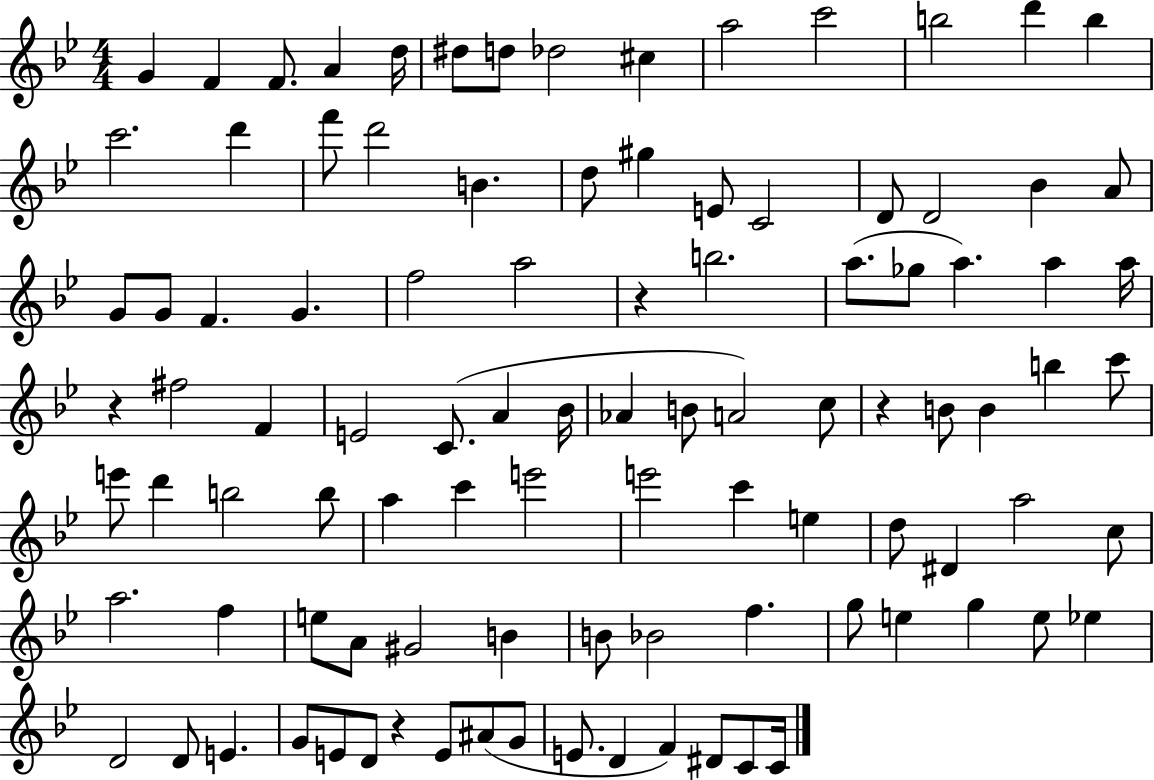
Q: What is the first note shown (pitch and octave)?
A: G4